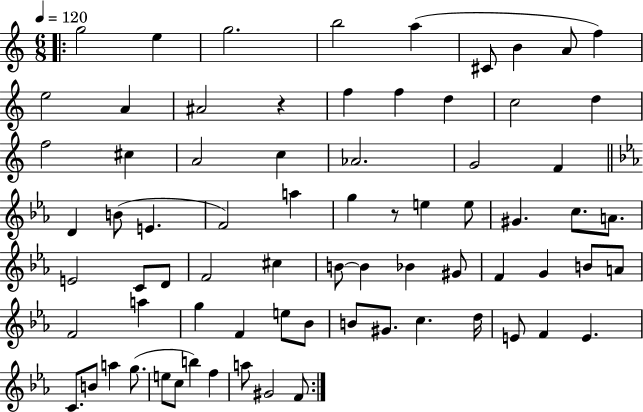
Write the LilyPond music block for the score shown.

{
  \clef treble
  \numericTimeSignature
  \time 6/8
  \key c \major
  \tempo 4 = 120
  \repeat volta 2 { \bar ".|:" g''2 e''4 | g''2. | b''2 a''4( | cis'8 b'4 a'8 f''4) | \break e''2 a'4 | ais'2 r4 | f''4 f''4 d''4 | c''2 d''4 | \break f''2 cis''4 | a'2 c''4 | aes'2. | g'2 f'4 | \break \bar "||" \break \key ees \major d'4 b'8( e'4. | f'2) a''4 | g''4 r8 e''4 e''8 | gis'4. c''8. a'8. | \break e'2 c'8 d'8 | f'2 cis''4 | b'8~ b'4 bes'4 gis'8 | f'4 g'4 b'8 a'8 | \break f'2 a''4 | g''4 f'4 e''8 bes'8 | b'8 gis'8. c''4. d''16 | e'8 f'4 e'4. | \break c'8. b'8 a''4 g''8.( | e''8 c''8 b''4) f''4 | a''8 gis'2 f'8 | }
}